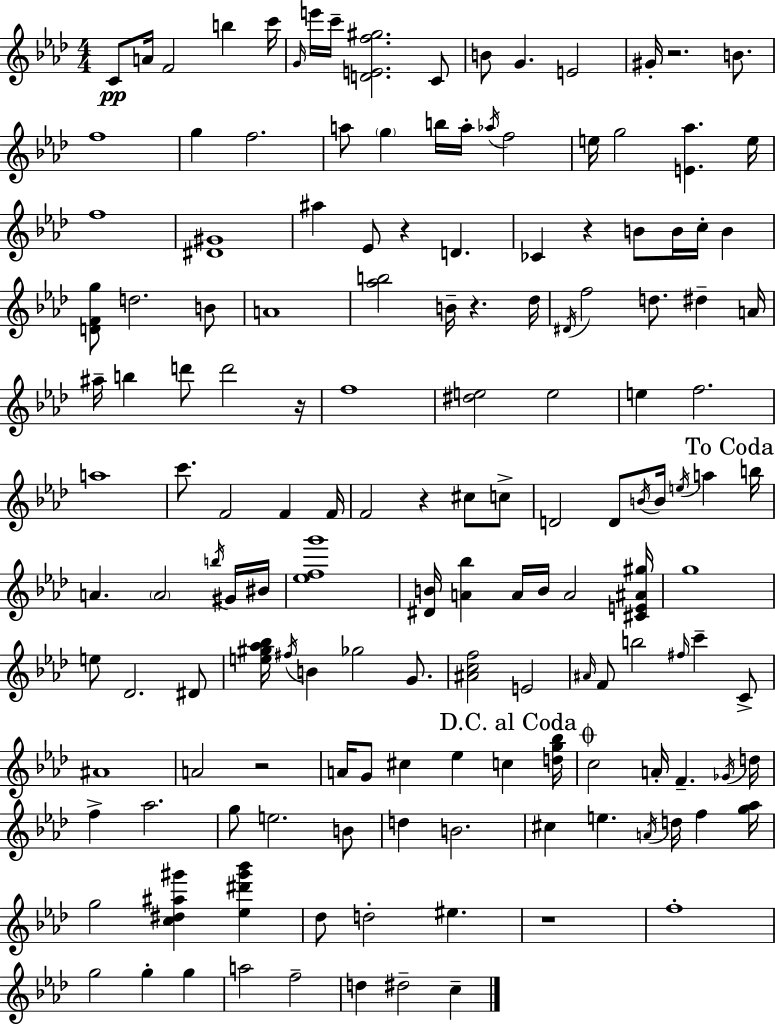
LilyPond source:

{
  \clef treble
  \numericTimeSignature
  \time 4/4
  \key aes \major
  c'8\pp a'16 f'2 b''4 c'''16 | \grace { g'16 } e'''16 c'''16-- <d' e' f'' gis''>2. c'8 | b'8 g'4. e'2 | gis'16-. r2. b'8. | \break f''1 | g''4 f''2. | a''8 \parenthesize g''4 b''16 a''16-. \acciaccatura { aes''16 } f''2 | e''16 g''2 <e' aes''>4. e''16 | \break f''1 | <dis' gis'>1 | ais''4 ees'8 r4 d'4. | ces'4 r4 b'8 b'16 c''16-. b'4 | \break <d' f' g''>8 d''2. b'8 | a'1 | <aes'' b''>2 b'16-- r4. des''16 | \acciaccatura { dis'16 } f''2 d''8. dis''4-- a'16 | \break ais''16-- b''4 d'''8 d'''2 r16 | f''1 | <dis'' e''>2 e''2 | e''4 f''2. | \break a''1 | c'''8. f'2 f'4 f'16 | f'2 r4 cis''8 c''8-> | d'2 d'8 \acciaccatura { b'16 } b'16 \acciaccatura { e''16 } a''4 b''16 | \break \once \override Score.RehearsalMark.break-visibility = #begin-of-line-invisible \once \override Score.RehearsalMark.self-alignment-X = #RIGHT \mark "To Coda" a'4. \parenthesize a'2 \acciaccatura { b''16 } gis'16 bis'16 | <ees'' f'' g'''>1 | <dis' b'>16 <a' bes''>4 a'16 b'16 a'2 <cis' e' ais' gis''>16 | g''1 | \break e''8 des'2. dis'8 | <e'' gis'' aes'' bes''>16 \acciaccatura { fis''16 } b'4 ges''2 g'8. | <ais' c'' f''>2 e'2 | \grace { ais'16 } f'8 b''2 \grace { fis''16 } c'''4-- c'8-> | \break ais'1 | a'2 r2 | a'16 g'8 cis''4 ees''4 c''4 <d'' g'' bes''>16 | \once \override Score.RehearsalMark.break-visibility = #begin-of-line-invisible \once \override Score.RehearsalMark.self-alignment-X = #RIGHT \mark "D.C. al Coda" <>^\markup { \musicglyph "scripts.coda" } c''2 a'16-. f'4.-- \acciaccatura { ges'16 } d''16 | \break f''4-> aes''2. | g''8 e''2. b'8 | d''4 b'2. | cis''4 e''4. \acciaccatura { a'16 } d''16 f''4 <g'' aes''>16 | \break g''2 <c'' dis'' ais'' gis'''>4 <ees'' dis''' gis''' bes'''>4 | des''8 d''2-. eis''4. | r1 | f''1-. | \break g''2 g''4-. g''4 | a''2 f''2-- | d''4 dis''2-- c''4-- | \bar "|."
}